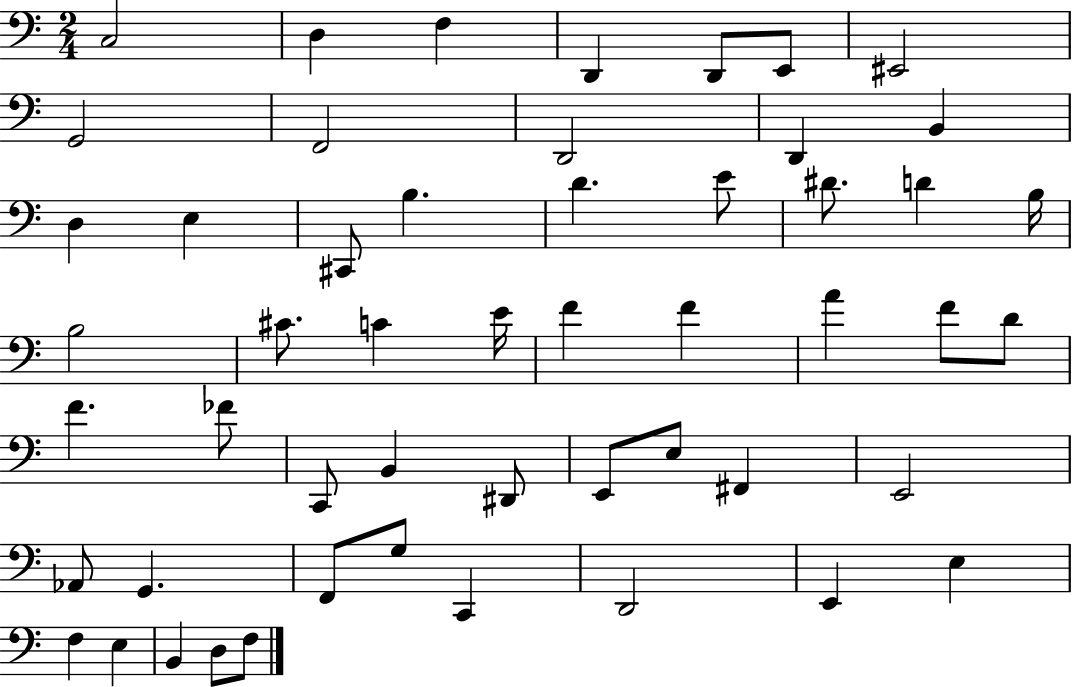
C3/h D3/q F3/q D2/q D2/e E2/e E#2/h G2/h F2/h D2/h D2/q B2/q D3/q E3/q C#2/e B3/q. D4/q. E4/e D#4/e. D4/q B3/s B3/h C#4/e. C4/q E4/s F4/q F4/q A4/q F4/e D4/e F4/q. Fb4/e C2/e B2/q D#2/e E2/e E3/e F#2/q E2/h Ab2/e G2/q. F2/e G3/e C2/q D2/h E2/q E3/q F3/q E3/q B2/q D3/e F3/e